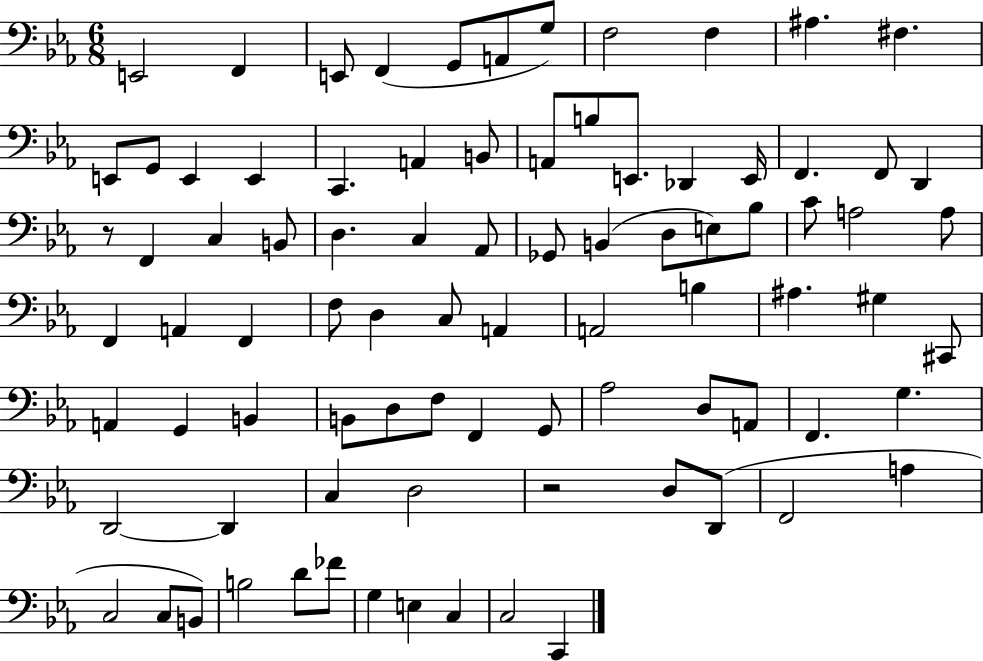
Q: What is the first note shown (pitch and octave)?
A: E2